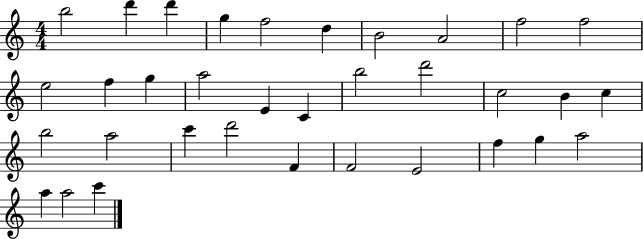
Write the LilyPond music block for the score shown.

{
  \clef treble
  \numericTimeSignature
  \time 4/4
  \key c \major
  b''2 d'''4 d'''4 | g''4 f''2 d''4 | b'2 a'2 | f''2 f''2 | \break e''2 f''4 g''4 | a''2 e'4 c'4 | b''2 d'''2 | c''2 b'4 c''4 | \break b''2 a''2 | c'''4 d'''2 f'4 | f'2 e'2 | f''4 g''4 a''2 | \break a''4 a''2 c'''4 | \bar "|."
}